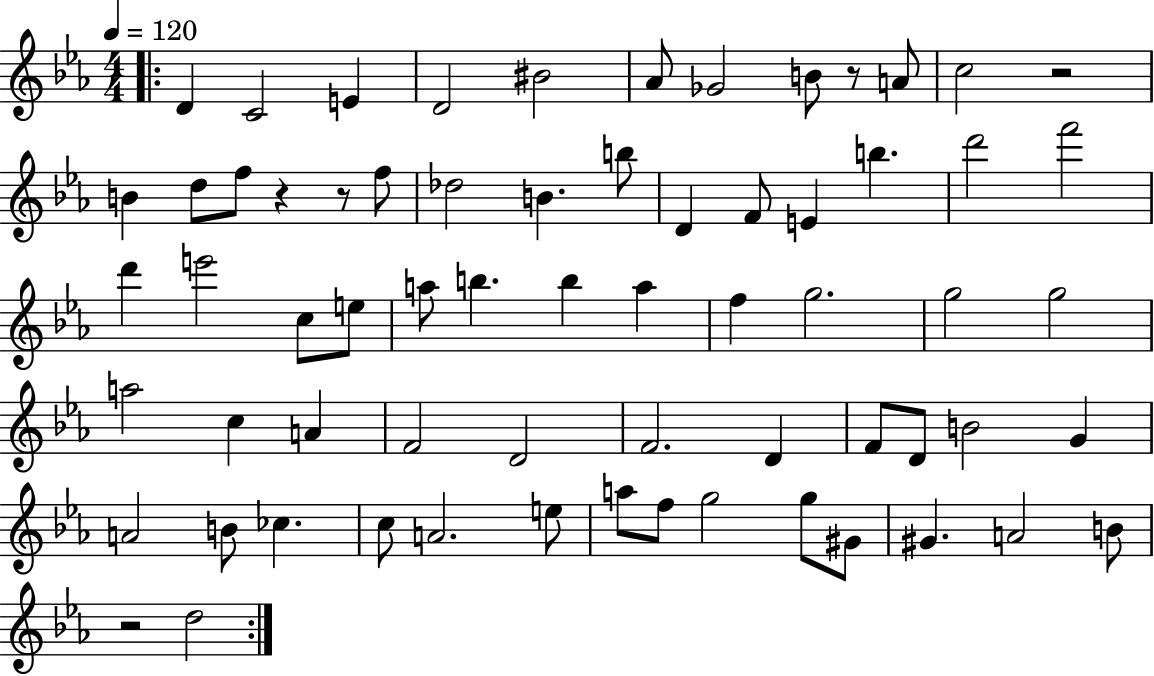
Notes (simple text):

D4/q C4/h E4/q D4/h B#4/h Ab4/e Gb4/h B4/e R/e A4/e C5/h R/h B4/q D5/e F5/e R/q R/e F5/e Db5/h B4/q. B5/e D4/q F4/e E4/q B5/q. D6/h F6/h D6/q E6/h C5/e E5/e A5/e B5/q. B5/q A5/q F5/q G5/h. G5/h G5/h A5/h C5/q A4/q F4/h D4/h F4/h. D4/q F4/e D4/e B4/h G4/q A4/h B4/e Cb5/q. C5/e A4/h. E5/e A5/e F5/e G5/h G5/e G#4/e G#4/q. A4/h B4/e R/h D5/h